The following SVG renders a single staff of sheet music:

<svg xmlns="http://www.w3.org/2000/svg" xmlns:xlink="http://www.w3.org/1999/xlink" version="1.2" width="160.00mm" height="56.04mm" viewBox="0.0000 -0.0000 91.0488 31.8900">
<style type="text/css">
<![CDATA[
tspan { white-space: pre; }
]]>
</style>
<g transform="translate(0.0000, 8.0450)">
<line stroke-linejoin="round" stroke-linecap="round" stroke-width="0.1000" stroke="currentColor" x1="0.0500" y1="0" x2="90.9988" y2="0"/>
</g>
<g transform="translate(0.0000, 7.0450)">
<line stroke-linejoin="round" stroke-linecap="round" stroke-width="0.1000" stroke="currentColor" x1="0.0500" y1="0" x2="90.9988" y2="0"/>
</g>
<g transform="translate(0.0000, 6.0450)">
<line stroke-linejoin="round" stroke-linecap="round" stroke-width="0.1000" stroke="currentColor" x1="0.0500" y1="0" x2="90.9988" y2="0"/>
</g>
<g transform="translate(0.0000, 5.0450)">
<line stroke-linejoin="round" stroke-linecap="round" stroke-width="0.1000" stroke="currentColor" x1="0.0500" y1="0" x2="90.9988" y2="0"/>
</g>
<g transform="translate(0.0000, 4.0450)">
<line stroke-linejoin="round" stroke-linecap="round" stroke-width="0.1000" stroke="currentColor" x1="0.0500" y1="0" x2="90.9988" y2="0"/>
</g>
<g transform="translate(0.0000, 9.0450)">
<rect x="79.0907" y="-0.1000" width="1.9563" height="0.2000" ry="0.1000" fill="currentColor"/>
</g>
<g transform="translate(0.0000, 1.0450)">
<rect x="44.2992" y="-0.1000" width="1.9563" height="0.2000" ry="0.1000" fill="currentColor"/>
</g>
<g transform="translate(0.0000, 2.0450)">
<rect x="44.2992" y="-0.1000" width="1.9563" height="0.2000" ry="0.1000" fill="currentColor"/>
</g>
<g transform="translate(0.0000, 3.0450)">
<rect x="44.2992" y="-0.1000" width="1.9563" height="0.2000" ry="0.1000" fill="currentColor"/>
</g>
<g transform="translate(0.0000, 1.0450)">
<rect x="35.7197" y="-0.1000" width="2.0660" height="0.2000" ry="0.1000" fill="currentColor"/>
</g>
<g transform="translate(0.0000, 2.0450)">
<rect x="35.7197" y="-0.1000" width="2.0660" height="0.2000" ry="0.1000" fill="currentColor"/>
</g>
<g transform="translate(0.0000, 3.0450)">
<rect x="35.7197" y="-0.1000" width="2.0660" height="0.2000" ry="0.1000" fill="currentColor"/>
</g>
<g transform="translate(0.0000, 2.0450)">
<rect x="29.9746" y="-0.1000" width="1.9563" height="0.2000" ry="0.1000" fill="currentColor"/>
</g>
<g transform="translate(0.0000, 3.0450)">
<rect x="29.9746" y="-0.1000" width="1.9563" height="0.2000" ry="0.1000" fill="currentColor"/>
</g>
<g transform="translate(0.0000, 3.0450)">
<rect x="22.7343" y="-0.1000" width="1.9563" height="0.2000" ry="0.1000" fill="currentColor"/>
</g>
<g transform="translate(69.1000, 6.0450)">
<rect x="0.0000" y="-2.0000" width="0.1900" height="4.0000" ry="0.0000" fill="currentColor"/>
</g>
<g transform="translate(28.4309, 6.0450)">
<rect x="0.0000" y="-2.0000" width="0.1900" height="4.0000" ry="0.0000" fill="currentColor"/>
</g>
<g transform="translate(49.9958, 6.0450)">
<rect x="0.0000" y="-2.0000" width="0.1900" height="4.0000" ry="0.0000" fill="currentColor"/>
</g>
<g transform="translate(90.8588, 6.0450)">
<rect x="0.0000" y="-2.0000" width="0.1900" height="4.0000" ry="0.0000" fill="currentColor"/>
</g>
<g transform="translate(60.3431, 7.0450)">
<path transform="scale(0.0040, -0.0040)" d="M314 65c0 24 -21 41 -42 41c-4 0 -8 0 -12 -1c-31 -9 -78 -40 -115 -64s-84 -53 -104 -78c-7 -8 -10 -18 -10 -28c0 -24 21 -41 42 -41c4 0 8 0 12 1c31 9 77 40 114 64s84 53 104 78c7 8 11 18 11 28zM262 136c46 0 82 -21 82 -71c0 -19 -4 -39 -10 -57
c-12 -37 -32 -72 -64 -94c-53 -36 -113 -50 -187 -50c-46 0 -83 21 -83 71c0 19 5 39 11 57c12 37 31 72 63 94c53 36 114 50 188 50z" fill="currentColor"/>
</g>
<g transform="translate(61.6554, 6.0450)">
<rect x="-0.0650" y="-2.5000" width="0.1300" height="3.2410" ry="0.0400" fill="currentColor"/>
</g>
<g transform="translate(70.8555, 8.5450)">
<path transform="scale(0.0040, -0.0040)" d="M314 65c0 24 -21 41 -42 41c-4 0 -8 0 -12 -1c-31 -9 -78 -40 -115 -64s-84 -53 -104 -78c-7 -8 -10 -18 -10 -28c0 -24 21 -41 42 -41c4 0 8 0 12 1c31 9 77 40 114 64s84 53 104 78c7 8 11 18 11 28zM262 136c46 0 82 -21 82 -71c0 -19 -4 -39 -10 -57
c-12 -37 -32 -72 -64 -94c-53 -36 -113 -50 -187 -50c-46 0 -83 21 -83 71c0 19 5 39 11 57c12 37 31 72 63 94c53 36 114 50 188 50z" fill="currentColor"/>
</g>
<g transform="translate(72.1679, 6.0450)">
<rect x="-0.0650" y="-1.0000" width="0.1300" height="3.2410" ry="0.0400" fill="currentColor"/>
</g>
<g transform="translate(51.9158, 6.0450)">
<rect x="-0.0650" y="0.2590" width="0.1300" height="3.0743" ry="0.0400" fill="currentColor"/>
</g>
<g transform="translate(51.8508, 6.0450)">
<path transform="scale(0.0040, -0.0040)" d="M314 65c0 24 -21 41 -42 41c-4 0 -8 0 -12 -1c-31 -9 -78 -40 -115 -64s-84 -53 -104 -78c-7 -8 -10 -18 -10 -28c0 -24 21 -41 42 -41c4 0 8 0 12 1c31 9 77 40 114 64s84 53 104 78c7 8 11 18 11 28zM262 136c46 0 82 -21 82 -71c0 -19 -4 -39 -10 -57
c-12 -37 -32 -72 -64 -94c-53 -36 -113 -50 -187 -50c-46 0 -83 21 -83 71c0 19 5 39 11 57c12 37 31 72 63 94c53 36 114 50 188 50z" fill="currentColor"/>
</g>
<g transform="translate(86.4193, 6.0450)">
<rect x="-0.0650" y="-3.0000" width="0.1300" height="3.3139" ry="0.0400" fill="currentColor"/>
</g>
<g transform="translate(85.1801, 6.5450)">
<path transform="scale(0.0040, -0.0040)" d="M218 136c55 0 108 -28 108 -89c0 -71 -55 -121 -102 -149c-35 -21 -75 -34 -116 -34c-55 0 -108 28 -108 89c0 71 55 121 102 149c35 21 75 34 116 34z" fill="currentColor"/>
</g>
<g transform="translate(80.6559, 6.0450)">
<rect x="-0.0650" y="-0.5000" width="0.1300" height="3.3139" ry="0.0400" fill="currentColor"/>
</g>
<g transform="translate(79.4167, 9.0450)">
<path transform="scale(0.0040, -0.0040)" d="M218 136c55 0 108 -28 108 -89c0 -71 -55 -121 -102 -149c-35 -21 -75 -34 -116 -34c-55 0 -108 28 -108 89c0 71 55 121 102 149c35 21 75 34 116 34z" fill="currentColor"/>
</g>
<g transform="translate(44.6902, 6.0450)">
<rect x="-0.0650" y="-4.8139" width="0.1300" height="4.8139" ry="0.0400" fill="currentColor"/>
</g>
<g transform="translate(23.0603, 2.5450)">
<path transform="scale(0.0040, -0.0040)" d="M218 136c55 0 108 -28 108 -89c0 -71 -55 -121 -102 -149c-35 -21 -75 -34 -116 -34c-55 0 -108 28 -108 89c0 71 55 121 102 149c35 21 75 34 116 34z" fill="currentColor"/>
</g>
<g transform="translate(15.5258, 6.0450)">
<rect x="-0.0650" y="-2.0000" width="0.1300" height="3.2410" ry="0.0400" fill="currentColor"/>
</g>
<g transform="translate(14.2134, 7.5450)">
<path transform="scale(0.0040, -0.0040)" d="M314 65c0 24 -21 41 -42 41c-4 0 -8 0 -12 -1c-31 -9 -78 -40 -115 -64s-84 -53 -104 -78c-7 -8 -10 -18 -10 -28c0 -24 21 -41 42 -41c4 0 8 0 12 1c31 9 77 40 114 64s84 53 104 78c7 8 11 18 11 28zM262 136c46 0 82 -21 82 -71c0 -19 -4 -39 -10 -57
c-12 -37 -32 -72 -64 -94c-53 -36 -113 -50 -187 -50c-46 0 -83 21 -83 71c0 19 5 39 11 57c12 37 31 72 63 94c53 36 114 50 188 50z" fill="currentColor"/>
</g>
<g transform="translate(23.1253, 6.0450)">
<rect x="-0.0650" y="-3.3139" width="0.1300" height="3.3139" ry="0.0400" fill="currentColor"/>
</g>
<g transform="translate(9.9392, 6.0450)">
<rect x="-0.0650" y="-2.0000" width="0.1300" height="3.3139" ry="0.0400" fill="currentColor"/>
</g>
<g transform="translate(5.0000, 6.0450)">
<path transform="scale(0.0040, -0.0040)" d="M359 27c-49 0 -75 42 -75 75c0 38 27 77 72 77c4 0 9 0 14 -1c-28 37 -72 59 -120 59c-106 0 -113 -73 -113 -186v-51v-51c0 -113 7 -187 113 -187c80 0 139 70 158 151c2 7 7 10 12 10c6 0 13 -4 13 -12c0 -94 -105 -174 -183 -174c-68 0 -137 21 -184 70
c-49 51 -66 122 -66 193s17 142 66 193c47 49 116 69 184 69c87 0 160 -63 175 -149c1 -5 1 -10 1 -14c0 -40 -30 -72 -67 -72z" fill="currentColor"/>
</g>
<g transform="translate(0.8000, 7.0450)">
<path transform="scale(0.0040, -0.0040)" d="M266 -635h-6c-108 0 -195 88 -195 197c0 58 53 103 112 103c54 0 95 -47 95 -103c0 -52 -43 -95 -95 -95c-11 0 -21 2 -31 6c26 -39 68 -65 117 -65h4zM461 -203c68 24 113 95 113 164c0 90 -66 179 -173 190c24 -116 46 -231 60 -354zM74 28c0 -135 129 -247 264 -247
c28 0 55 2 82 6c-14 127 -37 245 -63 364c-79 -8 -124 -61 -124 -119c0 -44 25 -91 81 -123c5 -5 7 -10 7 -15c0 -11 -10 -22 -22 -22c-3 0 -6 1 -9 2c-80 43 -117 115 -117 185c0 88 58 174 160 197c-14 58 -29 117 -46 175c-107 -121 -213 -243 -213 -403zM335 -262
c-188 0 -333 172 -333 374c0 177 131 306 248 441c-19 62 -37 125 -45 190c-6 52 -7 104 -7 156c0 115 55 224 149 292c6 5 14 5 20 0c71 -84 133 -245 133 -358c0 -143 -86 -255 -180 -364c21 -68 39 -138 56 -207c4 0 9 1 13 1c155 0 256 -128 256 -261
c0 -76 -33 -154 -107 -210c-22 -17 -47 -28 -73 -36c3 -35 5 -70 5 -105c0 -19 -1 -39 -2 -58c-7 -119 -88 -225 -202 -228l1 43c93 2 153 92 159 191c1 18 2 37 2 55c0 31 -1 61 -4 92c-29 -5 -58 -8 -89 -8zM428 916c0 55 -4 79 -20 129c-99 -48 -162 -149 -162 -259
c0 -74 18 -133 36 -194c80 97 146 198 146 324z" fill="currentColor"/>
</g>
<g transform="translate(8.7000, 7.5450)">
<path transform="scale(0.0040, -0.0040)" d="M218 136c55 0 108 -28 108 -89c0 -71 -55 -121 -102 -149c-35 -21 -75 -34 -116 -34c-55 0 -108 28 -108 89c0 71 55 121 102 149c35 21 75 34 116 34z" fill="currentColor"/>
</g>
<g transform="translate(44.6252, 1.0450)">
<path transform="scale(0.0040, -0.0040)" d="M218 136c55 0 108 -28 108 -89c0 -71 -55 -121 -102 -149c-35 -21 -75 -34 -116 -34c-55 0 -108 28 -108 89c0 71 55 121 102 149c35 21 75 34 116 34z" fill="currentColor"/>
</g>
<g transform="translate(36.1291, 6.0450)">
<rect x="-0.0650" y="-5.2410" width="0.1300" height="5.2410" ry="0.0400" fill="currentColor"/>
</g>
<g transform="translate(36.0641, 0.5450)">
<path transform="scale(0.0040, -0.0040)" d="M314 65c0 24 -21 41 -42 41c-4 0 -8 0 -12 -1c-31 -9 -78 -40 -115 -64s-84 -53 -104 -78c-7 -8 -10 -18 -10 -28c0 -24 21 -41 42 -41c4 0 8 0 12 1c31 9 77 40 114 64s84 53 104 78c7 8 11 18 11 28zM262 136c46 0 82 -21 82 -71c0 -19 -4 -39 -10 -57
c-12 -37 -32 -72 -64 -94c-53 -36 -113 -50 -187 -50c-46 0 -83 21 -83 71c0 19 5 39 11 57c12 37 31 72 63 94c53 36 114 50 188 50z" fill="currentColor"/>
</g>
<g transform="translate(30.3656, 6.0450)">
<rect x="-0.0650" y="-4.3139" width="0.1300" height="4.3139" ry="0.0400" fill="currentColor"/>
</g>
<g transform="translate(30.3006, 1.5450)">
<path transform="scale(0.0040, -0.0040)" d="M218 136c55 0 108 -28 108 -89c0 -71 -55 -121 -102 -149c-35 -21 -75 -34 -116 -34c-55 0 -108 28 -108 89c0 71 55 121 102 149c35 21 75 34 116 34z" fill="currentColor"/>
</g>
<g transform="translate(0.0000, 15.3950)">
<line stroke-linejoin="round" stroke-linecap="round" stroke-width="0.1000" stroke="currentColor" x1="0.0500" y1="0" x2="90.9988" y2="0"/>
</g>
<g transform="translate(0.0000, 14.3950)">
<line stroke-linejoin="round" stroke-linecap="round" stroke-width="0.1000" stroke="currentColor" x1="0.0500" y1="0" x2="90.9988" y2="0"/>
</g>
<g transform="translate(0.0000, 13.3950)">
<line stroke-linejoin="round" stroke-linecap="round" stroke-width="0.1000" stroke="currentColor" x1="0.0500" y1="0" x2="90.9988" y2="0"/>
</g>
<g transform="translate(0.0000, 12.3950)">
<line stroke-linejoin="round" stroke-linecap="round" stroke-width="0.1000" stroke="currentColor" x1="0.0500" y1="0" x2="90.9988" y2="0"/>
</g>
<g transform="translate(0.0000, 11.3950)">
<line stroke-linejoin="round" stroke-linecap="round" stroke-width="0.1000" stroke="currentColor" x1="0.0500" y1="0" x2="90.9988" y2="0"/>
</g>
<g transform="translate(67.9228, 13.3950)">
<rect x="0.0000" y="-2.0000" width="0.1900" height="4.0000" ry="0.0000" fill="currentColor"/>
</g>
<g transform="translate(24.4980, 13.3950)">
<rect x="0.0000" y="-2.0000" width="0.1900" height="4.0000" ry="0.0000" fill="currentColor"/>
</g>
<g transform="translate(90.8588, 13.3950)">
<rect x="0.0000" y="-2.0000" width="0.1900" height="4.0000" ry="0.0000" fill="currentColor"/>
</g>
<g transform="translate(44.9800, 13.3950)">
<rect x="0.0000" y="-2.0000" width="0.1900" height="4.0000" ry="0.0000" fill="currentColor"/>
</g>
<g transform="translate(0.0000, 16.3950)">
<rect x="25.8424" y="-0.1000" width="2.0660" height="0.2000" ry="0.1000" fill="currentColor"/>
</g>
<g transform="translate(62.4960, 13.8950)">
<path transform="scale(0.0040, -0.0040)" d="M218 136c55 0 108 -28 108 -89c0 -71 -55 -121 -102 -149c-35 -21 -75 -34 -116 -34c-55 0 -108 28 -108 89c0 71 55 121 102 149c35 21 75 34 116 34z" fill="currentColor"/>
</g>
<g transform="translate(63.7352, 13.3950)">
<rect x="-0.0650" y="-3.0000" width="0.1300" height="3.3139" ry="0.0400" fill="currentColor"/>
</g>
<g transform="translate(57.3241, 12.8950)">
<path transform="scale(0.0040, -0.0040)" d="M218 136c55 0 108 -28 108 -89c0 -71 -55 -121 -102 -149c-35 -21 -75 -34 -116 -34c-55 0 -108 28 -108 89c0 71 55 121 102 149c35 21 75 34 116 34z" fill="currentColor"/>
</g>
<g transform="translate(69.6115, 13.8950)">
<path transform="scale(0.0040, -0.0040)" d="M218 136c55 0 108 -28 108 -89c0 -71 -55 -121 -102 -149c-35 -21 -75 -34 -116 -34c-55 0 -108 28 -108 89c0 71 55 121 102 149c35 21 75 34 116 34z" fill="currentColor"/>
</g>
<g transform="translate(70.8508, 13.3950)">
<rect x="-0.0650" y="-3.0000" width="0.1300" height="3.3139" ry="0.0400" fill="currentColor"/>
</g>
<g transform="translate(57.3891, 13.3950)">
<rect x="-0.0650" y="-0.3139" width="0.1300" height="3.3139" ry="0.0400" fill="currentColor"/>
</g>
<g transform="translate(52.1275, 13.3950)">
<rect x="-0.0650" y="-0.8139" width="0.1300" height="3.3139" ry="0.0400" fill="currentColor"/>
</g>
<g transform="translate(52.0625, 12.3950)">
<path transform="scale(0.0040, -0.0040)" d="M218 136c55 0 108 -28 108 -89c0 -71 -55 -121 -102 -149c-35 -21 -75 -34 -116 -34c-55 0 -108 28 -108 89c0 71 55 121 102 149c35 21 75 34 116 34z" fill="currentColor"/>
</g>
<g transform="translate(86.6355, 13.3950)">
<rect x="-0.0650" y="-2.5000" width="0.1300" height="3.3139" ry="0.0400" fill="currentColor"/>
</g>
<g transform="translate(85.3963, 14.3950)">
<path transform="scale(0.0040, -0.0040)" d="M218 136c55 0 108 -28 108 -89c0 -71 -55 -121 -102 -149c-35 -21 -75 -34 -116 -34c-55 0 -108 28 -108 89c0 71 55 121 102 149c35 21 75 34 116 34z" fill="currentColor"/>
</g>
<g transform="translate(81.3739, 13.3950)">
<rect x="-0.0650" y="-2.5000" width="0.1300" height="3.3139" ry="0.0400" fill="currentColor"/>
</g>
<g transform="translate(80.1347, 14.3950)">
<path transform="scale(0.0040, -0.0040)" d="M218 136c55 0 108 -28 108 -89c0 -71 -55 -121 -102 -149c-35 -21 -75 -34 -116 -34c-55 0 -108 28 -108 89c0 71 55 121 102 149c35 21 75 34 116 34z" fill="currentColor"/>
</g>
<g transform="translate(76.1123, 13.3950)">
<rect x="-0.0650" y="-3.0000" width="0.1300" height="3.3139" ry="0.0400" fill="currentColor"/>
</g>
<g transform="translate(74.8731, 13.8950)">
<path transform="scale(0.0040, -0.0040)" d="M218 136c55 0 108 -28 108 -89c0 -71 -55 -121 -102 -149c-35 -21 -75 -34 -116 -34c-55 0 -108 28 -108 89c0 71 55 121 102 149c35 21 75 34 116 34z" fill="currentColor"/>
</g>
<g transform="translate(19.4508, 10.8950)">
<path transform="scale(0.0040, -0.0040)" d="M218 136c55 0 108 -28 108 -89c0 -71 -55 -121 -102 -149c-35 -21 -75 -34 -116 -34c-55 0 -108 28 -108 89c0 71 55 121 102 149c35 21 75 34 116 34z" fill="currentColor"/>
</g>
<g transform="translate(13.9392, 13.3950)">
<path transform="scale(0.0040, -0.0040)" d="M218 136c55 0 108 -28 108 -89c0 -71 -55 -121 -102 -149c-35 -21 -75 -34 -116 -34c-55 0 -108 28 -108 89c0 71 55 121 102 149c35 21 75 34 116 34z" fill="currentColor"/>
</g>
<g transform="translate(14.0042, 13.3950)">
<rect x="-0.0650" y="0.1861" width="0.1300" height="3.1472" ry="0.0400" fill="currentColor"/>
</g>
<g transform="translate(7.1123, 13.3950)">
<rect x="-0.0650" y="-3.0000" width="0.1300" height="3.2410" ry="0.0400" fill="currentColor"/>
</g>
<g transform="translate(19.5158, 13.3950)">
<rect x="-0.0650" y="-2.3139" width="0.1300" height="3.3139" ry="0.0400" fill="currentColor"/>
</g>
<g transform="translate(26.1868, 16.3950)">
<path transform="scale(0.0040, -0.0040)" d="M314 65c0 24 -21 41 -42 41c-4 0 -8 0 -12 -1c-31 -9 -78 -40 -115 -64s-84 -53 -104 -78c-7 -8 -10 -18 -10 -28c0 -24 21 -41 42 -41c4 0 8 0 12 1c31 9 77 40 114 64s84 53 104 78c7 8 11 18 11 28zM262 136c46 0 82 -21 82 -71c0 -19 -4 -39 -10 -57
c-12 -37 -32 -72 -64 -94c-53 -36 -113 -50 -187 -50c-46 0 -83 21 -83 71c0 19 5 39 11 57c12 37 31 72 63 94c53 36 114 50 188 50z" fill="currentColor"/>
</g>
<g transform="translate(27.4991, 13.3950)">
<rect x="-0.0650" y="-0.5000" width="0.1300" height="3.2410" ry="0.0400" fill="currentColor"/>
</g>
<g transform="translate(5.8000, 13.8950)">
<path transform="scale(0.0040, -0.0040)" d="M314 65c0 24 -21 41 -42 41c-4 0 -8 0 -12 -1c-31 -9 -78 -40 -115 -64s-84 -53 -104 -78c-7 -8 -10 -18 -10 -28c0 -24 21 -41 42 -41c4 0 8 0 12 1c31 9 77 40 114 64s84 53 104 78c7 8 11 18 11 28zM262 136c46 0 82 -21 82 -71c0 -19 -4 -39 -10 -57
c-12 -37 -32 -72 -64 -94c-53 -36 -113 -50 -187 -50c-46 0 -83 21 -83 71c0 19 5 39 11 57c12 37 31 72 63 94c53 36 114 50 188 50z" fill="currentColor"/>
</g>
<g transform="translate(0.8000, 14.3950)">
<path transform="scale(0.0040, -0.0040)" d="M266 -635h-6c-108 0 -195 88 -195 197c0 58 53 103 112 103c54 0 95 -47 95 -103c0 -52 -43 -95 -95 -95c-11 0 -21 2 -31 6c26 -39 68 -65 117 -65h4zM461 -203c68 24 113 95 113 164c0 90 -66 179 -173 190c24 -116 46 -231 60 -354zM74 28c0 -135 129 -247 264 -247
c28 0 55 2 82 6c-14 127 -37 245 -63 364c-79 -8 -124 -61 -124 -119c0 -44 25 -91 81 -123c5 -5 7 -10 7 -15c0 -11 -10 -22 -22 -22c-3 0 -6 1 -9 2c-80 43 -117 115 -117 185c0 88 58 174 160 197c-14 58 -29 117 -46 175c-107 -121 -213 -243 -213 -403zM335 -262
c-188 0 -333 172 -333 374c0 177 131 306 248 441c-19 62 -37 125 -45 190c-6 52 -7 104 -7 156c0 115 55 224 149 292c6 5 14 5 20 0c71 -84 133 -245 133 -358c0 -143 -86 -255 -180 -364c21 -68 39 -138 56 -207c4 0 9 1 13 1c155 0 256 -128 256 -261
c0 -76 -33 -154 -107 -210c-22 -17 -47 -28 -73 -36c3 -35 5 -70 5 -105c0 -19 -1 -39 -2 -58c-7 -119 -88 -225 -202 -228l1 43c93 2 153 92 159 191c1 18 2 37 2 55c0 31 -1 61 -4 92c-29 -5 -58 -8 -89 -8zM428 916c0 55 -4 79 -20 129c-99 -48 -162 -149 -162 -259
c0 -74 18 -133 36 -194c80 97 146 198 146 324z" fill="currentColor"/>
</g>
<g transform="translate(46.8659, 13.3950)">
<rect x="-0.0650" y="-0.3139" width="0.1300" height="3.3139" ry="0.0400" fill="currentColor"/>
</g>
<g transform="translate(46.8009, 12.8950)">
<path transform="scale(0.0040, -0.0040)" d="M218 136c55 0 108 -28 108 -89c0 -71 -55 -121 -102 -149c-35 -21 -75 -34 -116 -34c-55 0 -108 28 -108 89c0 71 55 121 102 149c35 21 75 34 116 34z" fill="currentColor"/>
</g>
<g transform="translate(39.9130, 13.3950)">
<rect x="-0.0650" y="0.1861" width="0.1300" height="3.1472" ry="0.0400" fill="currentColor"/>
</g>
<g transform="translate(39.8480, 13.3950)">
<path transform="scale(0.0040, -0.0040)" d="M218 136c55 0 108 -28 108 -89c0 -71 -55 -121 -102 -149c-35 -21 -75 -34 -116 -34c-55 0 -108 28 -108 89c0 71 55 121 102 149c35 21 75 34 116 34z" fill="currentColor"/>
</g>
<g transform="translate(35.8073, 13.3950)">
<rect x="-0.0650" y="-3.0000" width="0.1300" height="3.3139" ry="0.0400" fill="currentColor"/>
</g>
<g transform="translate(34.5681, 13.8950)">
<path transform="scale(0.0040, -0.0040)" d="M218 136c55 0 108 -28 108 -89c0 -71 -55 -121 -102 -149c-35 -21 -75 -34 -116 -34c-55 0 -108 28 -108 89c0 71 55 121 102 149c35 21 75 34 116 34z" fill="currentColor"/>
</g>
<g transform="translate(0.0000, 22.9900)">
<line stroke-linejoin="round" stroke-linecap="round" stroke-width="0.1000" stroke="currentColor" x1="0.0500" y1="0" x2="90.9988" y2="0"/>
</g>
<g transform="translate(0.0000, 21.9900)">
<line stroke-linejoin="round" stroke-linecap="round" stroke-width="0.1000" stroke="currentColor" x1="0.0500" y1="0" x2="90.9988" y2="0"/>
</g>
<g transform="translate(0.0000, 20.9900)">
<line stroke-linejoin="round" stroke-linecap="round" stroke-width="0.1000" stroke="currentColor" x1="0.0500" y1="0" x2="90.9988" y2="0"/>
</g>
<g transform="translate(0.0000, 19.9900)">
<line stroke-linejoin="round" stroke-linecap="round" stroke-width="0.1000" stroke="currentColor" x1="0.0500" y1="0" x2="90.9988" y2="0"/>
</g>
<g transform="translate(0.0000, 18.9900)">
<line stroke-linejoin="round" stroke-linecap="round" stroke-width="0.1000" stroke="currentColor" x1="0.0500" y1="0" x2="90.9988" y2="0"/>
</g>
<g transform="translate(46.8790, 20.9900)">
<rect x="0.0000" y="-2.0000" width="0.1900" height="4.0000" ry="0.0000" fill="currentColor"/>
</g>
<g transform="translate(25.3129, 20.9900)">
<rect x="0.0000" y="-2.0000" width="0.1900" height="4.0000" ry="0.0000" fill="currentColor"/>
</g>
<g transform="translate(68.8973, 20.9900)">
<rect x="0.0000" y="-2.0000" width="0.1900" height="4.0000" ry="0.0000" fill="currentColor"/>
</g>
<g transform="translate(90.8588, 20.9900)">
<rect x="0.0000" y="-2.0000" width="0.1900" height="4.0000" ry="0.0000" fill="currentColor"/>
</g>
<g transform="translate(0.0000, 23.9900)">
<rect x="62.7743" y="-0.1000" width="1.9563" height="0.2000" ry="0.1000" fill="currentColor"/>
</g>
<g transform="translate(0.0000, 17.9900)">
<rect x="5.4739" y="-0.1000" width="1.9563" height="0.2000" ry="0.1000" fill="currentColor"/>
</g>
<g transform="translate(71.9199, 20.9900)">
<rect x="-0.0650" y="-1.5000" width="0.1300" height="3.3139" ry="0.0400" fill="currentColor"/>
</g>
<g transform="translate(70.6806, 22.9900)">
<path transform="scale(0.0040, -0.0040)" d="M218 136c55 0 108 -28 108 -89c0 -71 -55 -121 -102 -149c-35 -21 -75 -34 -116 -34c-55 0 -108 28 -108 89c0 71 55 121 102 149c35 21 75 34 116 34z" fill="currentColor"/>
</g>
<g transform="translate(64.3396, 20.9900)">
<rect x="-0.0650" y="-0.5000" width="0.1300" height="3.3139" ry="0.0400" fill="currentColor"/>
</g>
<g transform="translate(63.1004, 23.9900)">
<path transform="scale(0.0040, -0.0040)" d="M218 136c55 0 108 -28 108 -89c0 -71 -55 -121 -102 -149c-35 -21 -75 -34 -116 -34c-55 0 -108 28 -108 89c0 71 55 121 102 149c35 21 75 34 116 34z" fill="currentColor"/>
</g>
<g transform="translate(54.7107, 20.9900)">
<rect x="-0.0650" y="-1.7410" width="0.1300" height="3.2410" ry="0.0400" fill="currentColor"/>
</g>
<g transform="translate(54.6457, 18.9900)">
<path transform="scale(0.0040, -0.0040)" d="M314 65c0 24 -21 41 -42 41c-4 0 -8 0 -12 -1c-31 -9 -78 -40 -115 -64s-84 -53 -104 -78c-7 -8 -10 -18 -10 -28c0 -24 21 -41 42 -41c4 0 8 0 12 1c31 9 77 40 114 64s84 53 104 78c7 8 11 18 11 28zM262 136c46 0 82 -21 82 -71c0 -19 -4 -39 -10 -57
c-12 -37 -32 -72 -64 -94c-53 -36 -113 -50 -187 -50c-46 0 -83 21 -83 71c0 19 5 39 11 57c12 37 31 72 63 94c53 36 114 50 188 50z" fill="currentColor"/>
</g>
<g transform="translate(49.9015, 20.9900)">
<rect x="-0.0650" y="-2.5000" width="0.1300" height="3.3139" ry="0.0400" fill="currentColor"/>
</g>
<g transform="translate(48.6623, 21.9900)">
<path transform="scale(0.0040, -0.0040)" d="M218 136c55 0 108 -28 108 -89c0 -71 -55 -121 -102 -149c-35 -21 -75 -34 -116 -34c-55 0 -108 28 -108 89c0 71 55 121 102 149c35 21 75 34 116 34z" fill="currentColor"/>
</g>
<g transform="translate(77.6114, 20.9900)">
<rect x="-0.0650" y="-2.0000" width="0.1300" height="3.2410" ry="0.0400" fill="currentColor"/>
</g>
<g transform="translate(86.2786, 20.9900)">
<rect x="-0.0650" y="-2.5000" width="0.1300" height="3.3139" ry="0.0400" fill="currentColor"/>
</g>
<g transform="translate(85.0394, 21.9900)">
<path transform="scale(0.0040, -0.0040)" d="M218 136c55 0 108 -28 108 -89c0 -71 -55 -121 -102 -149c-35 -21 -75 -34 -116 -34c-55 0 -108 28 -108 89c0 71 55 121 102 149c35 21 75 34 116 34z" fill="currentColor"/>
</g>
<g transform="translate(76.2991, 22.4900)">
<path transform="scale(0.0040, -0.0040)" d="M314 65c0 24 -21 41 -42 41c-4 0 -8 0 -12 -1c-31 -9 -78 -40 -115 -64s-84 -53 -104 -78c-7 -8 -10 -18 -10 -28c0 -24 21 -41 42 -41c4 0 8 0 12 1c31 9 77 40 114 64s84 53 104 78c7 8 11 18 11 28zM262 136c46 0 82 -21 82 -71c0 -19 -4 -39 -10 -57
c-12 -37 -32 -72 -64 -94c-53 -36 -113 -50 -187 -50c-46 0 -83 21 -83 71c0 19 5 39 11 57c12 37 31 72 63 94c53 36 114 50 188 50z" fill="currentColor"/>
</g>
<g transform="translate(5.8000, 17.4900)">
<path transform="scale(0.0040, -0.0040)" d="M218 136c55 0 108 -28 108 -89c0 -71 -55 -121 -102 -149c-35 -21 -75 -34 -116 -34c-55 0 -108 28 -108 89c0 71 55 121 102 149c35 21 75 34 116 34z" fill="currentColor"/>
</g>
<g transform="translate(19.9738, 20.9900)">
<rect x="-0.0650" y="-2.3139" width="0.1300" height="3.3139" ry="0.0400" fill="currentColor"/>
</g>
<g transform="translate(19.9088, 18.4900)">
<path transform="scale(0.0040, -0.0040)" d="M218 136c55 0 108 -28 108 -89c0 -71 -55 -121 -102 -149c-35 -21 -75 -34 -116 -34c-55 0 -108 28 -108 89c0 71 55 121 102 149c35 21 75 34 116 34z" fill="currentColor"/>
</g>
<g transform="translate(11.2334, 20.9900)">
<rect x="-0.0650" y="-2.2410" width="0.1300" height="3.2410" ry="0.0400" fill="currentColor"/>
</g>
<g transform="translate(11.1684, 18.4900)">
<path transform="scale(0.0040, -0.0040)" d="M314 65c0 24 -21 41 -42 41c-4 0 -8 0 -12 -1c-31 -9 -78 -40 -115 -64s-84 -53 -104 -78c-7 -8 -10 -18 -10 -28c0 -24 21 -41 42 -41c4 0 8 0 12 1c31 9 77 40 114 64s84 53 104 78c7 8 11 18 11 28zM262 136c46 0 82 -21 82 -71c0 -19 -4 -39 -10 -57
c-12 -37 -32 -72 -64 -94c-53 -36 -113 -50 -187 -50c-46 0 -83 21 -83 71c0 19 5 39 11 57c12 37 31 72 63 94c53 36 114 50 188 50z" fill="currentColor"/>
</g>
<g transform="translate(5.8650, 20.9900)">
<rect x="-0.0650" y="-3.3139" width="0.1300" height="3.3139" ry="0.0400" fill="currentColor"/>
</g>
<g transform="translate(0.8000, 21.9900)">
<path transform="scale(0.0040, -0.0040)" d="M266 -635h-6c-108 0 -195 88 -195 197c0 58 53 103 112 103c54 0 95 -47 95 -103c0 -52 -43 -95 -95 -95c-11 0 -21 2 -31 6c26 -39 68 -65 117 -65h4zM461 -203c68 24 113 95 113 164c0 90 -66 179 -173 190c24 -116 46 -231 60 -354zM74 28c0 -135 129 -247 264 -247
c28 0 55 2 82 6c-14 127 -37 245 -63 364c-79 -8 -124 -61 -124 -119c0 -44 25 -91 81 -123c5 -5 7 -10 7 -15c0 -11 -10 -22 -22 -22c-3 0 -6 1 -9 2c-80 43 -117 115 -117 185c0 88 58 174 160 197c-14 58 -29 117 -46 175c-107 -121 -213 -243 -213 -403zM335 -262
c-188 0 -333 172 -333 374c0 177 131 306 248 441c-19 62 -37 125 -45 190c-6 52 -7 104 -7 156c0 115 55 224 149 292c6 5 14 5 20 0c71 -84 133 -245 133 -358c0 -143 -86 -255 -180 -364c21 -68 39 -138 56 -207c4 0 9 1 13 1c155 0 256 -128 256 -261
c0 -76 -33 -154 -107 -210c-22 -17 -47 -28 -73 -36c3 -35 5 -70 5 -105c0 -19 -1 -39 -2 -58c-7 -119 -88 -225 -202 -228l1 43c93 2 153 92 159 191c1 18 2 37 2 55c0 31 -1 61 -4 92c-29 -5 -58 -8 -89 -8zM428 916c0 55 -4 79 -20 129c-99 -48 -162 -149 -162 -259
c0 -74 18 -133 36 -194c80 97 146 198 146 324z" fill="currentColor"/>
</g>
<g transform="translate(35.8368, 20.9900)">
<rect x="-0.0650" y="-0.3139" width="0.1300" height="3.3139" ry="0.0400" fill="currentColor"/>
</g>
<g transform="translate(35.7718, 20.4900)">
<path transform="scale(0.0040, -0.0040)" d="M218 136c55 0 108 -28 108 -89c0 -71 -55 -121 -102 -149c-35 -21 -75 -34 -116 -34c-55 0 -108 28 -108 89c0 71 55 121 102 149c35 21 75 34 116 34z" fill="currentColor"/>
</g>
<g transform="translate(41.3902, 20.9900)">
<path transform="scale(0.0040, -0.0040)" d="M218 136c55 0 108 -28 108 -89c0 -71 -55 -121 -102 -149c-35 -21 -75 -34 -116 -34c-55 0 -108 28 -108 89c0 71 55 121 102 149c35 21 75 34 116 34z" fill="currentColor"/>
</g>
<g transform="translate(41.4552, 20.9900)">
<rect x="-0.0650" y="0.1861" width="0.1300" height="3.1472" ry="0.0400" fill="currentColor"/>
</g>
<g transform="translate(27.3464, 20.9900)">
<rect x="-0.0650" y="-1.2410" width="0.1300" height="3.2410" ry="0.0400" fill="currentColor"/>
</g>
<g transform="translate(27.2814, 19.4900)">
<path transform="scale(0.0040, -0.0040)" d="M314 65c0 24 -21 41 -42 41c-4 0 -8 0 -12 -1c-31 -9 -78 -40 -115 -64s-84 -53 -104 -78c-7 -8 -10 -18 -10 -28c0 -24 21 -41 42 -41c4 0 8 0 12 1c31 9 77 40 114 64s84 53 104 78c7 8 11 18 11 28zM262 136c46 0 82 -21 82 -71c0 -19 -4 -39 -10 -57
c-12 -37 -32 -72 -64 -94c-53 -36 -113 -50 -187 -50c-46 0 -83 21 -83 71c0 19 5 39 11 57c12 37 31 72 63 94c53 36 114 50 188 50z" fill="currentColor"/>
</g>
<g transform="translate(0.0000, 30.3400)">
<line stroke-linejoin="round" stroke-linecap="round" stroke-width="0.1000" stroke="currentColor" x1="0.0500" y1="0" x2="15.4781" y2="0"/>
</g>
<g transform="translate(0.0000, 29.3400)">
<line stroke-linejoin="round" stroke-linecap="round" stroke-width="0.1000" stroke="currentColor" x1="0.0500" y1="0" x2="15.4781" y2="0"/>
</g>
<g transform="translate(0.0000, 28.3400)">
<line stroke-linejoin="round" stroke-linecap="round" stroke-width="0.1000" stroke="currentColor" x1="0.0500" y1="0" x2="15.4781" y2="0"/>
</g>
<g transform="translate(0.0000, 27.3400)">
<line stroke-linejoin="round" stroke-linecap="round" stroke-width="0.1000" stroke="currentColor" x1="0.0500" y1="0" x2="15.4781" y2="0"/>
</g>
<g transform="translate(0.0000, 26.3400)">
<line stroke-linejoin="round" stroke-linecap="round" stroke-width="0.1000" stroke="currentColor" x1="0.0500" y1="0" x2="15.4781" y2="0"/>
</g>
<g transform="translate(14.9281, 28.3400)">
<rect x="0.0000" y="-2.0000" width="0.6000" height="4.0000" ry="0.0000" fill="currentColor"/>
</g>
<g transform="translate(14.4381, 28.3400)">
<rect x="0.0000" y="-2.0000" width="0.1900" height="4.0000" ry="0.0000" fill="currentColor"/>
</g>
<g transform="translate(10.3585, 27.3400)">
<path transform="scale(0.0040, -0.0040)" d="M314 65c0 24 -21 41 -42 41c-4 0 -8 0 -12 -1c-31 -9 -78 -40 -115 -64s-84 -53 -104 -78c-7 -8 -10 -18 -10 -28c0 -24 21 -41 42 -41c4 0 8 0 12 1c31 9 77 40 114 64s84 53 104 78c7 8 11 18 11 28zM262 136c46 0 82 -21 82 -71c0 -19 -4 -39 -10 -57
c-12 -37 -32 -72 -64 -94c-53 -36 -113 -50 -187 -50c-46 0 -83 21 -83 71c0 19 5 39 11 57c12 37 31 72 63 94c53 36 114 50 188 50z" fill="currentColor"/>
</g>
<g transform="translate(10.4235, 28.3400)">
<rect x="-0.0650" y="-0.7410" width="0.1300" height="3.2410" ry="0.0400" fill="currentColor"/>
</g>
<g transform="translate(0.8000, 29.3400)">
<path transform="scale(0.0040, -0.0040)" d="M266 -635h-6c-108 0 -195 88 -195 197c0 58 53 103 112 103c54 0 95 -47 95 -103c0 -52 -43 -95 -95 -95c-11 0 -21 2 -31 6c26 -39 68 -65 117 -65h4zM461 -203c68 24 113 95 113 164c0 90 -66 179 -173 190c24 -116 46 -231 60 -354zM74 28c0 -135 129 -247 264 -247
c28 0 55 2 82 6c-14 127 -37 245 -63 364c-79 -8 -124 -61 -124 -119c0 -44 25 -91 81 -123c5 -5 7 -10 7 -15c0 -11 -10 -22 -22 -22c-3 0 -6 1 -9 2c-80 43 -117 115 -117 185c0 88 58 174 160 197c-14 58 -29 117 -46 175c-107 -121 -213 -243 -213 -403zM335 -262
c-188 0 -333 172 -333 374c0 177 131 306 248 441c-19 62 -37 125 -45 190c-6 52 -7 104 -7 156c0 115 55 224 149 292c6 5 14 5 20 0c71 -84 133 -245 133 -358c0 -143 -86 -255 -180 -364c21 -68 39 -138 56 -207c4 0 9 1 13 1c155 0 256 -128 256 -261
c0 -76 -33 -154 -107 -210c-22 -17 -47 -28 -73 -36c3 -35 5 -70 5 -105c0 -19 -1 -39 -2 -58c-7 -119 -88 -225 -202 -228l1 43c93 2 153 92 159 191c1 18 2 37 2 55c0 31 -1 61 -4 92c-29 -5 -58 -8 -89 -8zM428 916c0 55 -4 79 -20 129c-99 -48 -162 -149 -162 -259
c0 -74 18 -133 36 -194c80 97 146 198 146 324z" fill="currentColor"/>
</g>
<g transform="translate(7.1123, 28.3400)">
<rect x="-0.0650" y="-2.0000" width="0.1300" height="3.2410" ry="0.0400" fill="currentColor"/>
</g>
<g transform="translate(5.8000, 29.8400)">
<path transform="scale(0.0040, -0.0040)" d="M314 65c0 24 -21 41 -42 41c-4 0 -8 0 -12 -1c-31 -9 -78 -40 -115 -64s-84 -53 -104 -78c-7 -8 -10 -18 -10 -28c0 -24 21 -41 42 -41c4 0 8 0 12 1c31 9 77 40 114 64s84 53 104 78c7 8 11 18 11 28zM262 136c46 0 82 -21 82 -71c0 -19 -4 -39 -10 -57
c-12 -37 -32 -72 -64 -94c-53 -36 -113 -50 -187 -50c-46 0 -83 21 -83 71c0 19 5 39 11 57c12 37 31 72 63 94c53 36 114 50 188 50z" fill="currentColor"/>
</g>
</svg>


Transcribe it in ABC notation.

X:1
T:
M:C
L:1/8
K:C
F2 F4 b2 | d'2 f'4 e'2 | B4 G4 | D4 C2 A2 |
A4 B2 g2 | C4 A2 B2 | c2 d2 c2 A2 | A2 A2 G2 G2 |
b2 g4 g2 | e4 c2 B2 | G2 f4 C2 | E2 F4 G2 |
F4 d4 |]